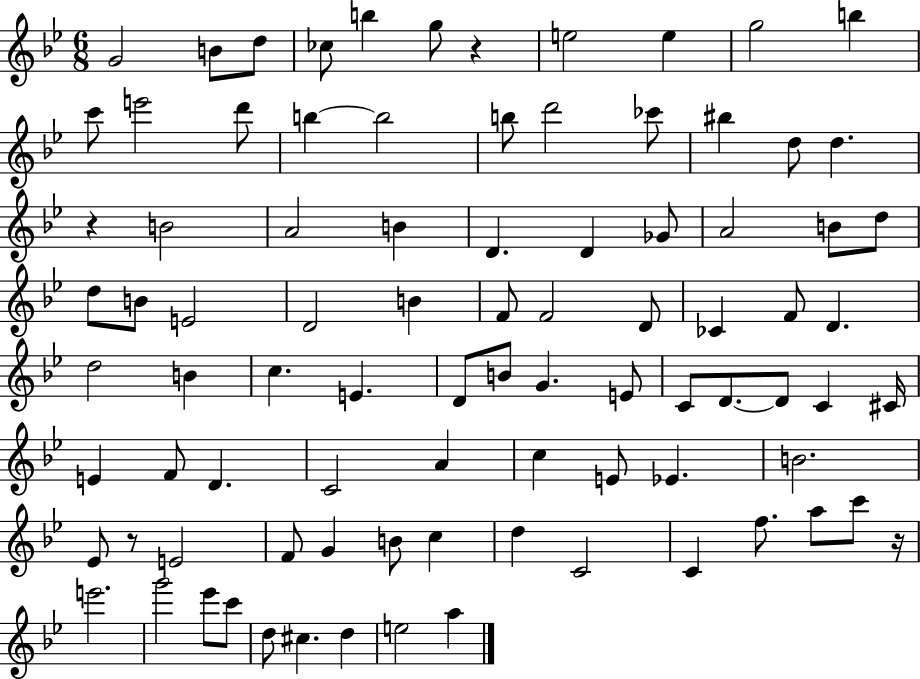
{
  \clef treble
  \numericTimeSignature
  \time 6/8
  \key bes \major
  g'2 b'8 d''8 | ces''8 b''4 g''8 r4 | e''2 e''4 | g''2 b''4 | \break c'''8 e'''2 d'''8 | b''4~ b''2 | b''8 d'''2 ces'''8 | bis''4 d''8 d''4. | \break r4 b'2 | a'2 b'4 | d'4. d'4 ges'8 | a'2 b'8 d''8 | \break d''8 b'8 e'2 | d'2 b'4 | f'8 f'2 d'8 | ces'4 f'8 d'4. | \break d''2 b'4 | c''4. e'4. | d'8 b'8 g'4. e'8 | c'8 d'8.~ d'8 c'4 cis'16 | \break e'4 f'8 d'4. | c'2 a'4 | c''4 e'8 ees'4. | b'2. | \break ees'8 r8 e'2 | f'8 g'4 b'8 c''4 | d''4 c'2 | c'4 f''8. a''8 c'''8 r16 | \break e'''2. | g'''2 ees'''8 c'''8 | d''8 cis''4. d''4 | e''2 a''4 | \break \bar "|."
}